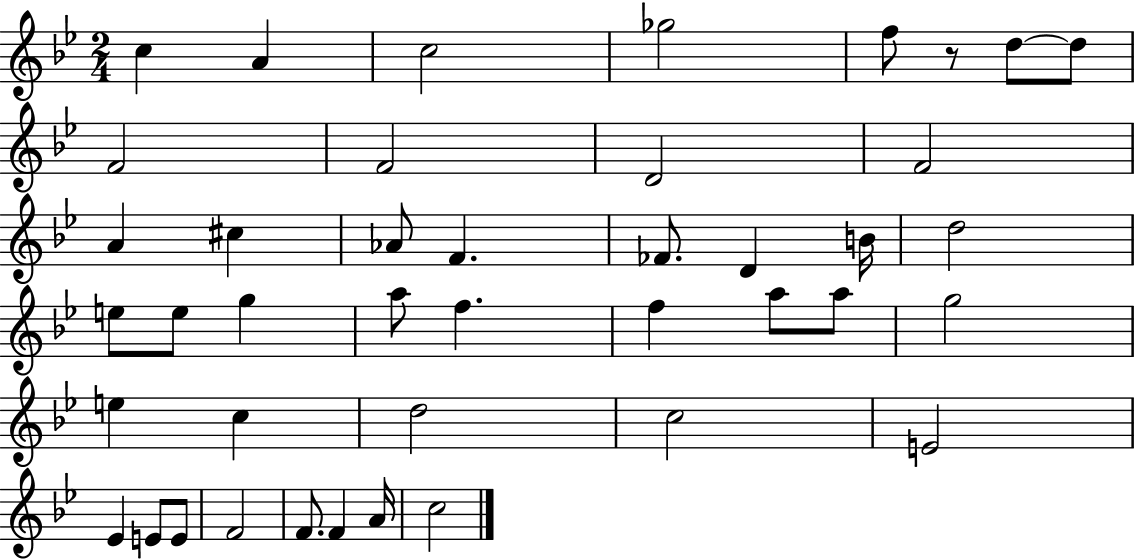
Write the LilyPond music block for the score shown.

{
  \clef treble
  \numericTimeSignature
  \time 2/4
  \key bes \major
  c''4 a'4 | c''2 | ges''2 | f''8 r8 d''8~ d''8 | \break f'2 | f'2 | d'2 | f'2 | \break a'4 cis''4 | aes'8 f'4. | fes'8. d'4 b'16 | d''2 | \break e''8 e''8 g''4 | a''8 f''4. | f''4 a''8 a''8 | g''2 | \break e''4 c''4 | d''2 | c''2 | e'2 | \break ees'4 e'8 e'8 | f'2 | f'8. f'4 a'16 | c''2 | \break \bar "|."
}